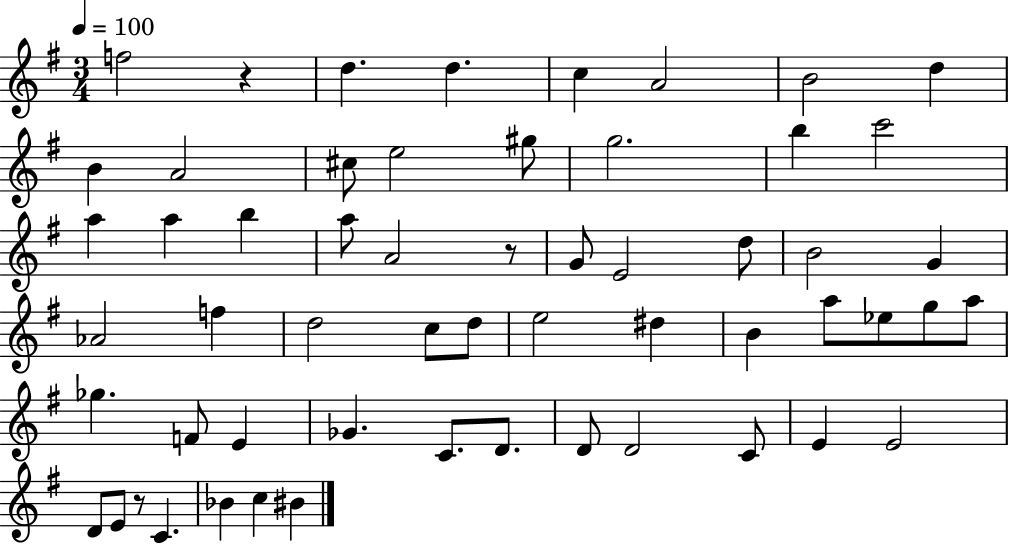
X:1
T:
M:3/4
L:1/8
Q:1/4=100
K:G
=f4 z2 | d3 d3 | c2 A4 | B4 d2 |
B2 A4 | ^c e4 ^g | g6 | b2 c'4 |
a2 a2 b2 | a A4 z | G E4 d | B4 G2 |
_A4 =f2 | d4 c d | e4 ^d2 | B2 a _e g a |
_g3 =F E2 | _G3 C3/2 D3/2 | D D4 C | E2 E4 |
D E z C3 | _B2 c2 ^B2 |]